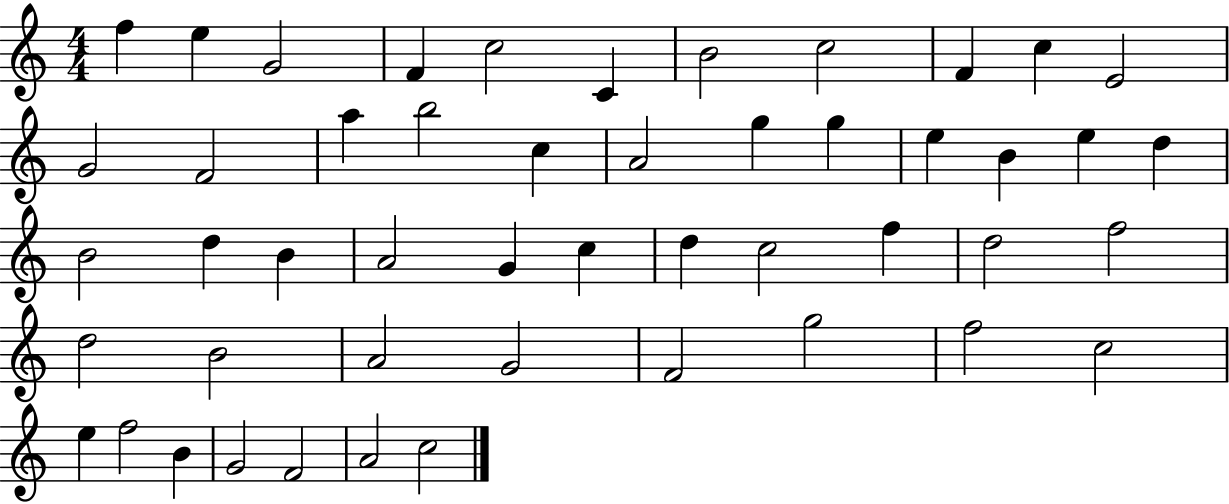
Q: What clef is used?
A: treble